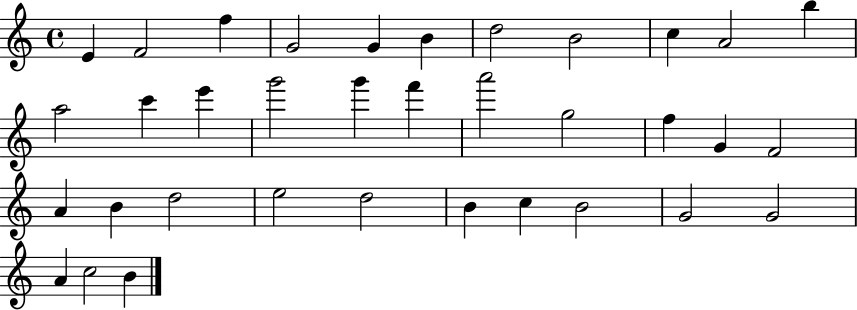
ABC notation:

X:1
T:
M:C
L:1/8
K:C
E2 F4 f2 | G4 G2 B2 | d4 B4 | c2 A4 b2 |
a4 c'2 e'2 | g'4 g'2 f'2 | a'4 g4 | f2 G2 F4 |
A2 B2 d4 | e4 d4 | B2 c2 B4 | G4 G4 |
A2 c4 B2 |]